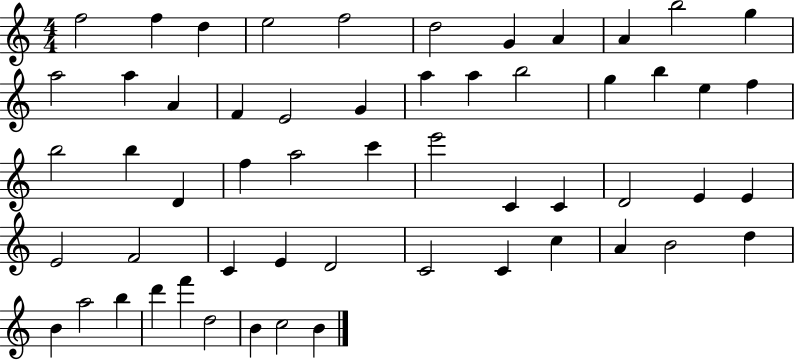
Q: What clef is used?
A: treble